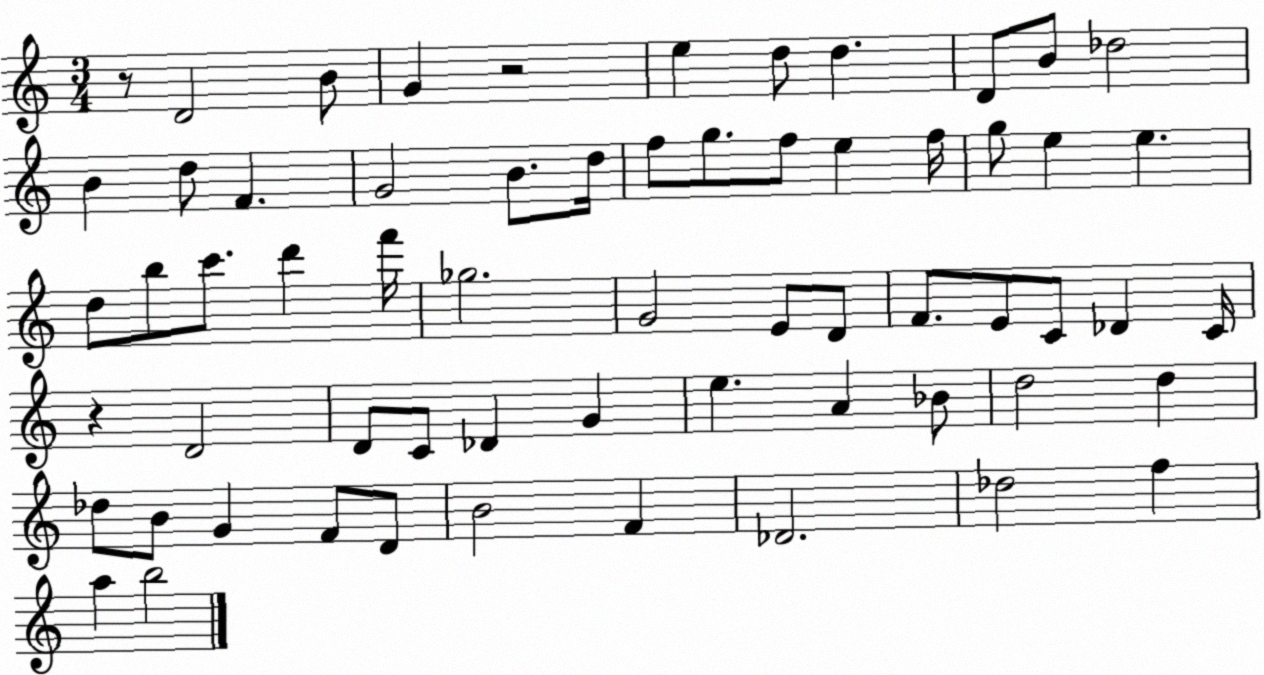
X:1
T:
M:3/4
L:1/8
K:C
z D4 B | G2 z4 | e2 d d3 | D B _d4 |
B2 d F3 | G4 B3/2 d/2 | f g3/2 f e2 f/2 | g e2 e3 |
d b c'3/2 d'2 f'/2 | _g6 | G4 E D | F3/2 E C _D2 C/2 |
z2 D4 | D C _D2 G2 | e3 A2 _B | d4 d2 |
_d B G2 F =D | B4 F2 | _D6 | _d4 f2 |
a2 b4 |]